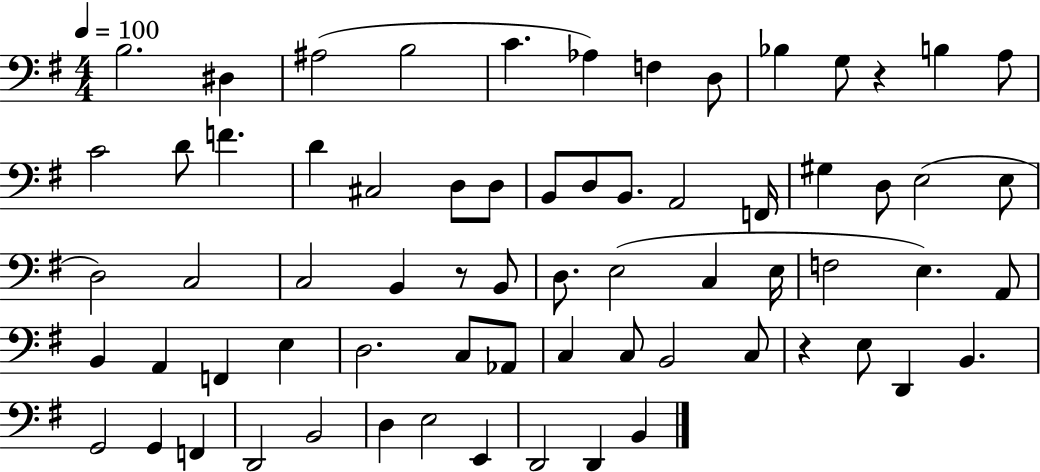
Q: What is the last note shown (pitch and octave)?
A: B2